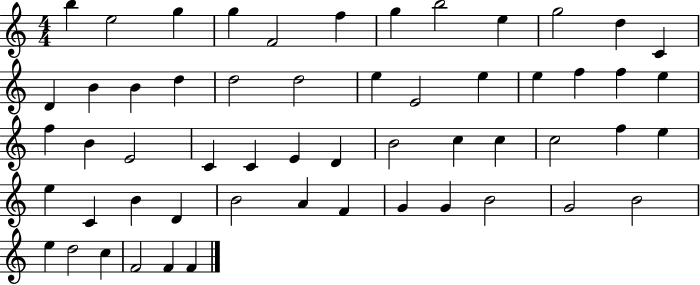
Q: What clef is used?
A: treble